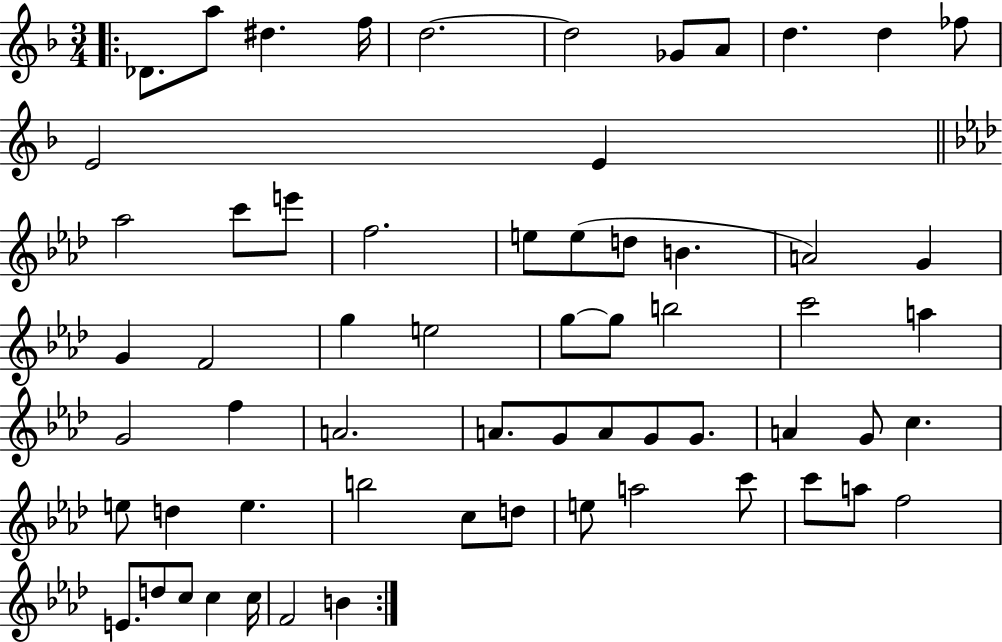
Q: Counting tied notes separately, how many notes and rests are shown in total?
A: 62